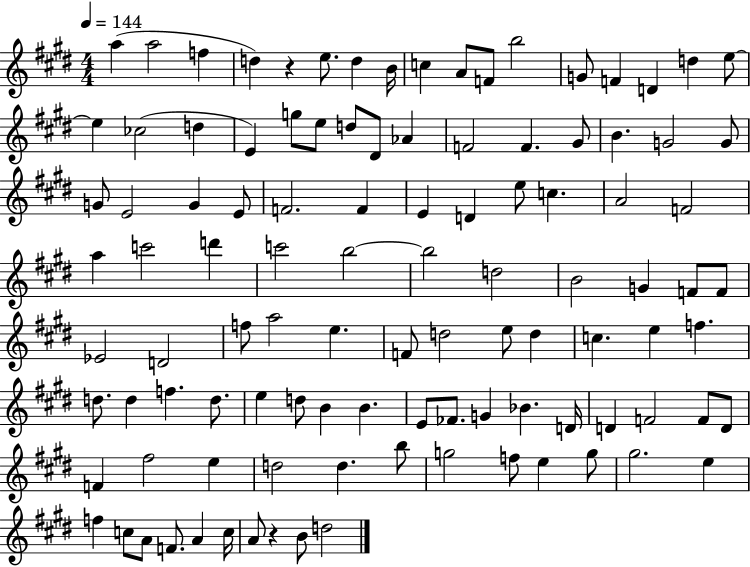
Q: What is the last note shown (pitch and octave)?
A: D5